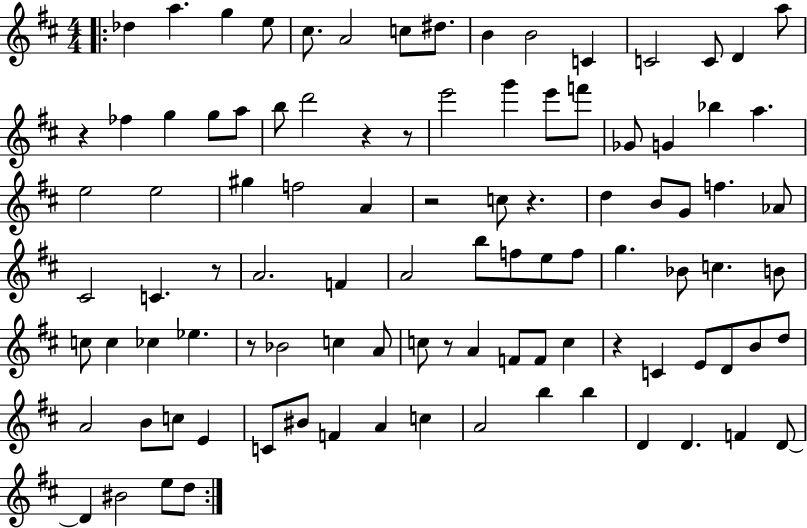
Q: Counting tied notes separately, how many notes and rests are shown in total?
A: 99